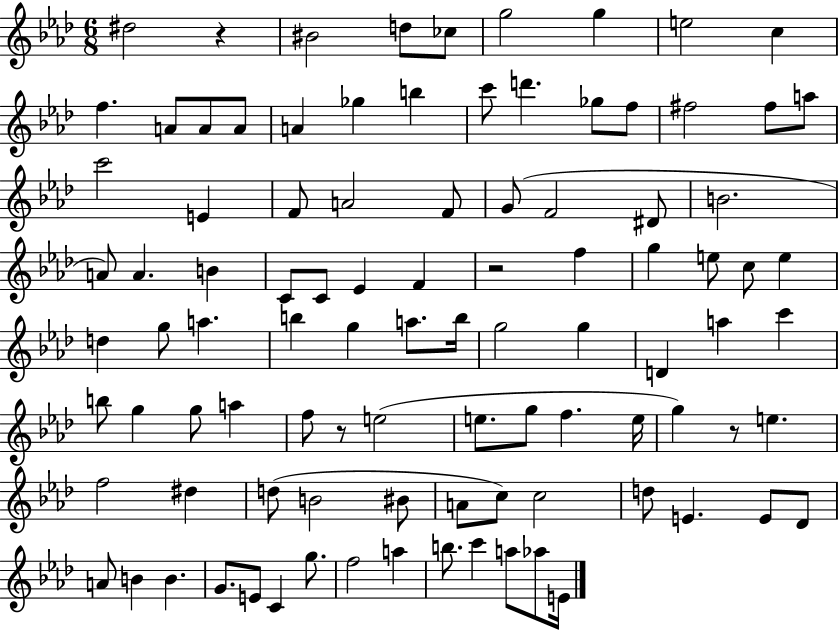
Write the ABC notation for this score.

X:1
T:
M:6/8
L:1/8
K:Ab
^d4 z2 | ^B4 =d _c | g4 g2 | =e4 c2 |
f3 =A =A =A | =A2 _g2 =b2 | c' =d'3 _g f | ^f4 ^f =a |
c'4 =E2 | F =A4 F | (G F4 ^D | =B6 |
=A) =A3 =B2 | C C E2 F2 | z4 f2 | g2 =e c =e2 |
=d2 g =a3 | =b2 g2 =a3/2 =b/2 | g4 g2 | =D2 =a2 c'2 |
=b g2 g =a2 | f z (=e4 | =e3/2 g f3 =e/2 | g2) z =e3 |
f4 ^d2 | (=d =B4 ^B | =A c) c4 | =d =E3 =E _D |
=A =B2 =B3 | G3/2 =E C2 g3/2 | f4 =a2 | =b3/2 c'2 =a _a =E/2 |]